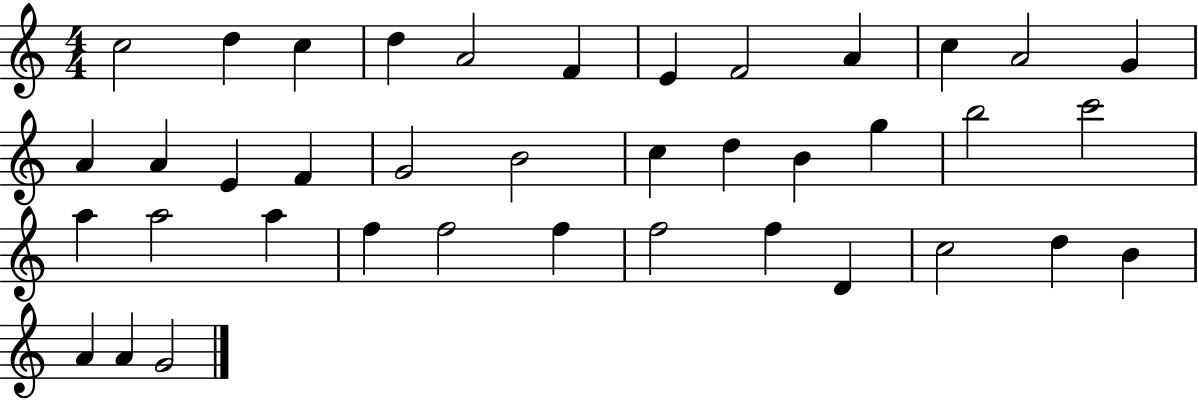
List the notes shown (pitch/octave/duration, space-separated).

C5/h D5/q C5/q D5/q A4/h F4/q E4/q F4/h A4/q C5/q A4/h G4/q A4/q A4/q E4/q F4/q G4/h B4/h C5/q D5/q B4/q G5/q B5/h C6/h A5/q A5/h A5/q F5/q F5/h F5/q F5/h F5/q D4/q C5/h D5/q B4/q A4/q A4/q G4/h